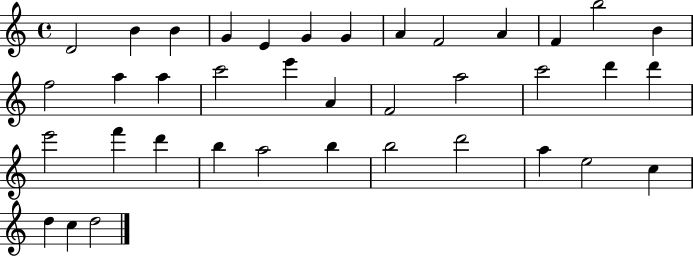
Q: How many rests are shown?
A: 0